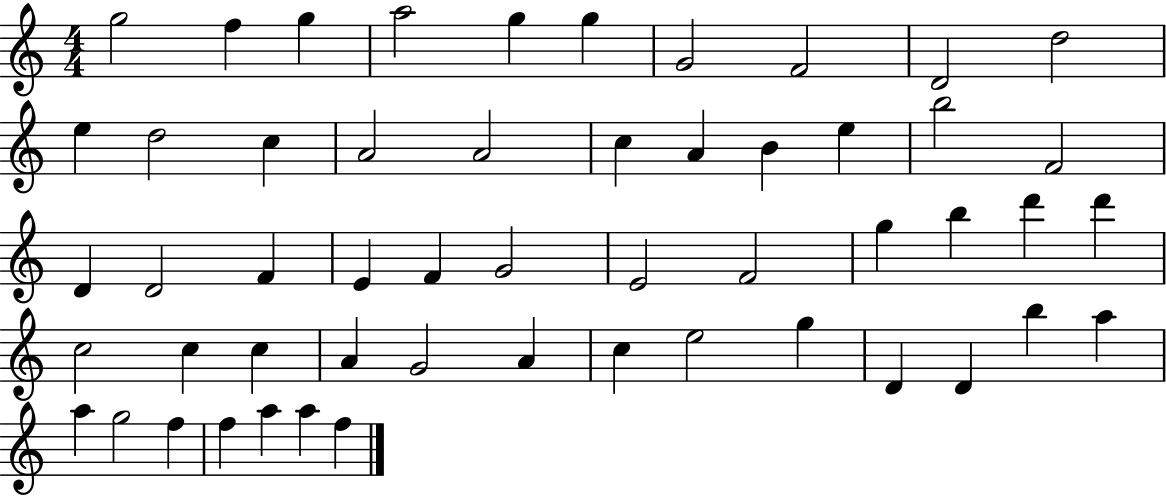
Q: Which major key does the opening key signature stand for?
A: C major